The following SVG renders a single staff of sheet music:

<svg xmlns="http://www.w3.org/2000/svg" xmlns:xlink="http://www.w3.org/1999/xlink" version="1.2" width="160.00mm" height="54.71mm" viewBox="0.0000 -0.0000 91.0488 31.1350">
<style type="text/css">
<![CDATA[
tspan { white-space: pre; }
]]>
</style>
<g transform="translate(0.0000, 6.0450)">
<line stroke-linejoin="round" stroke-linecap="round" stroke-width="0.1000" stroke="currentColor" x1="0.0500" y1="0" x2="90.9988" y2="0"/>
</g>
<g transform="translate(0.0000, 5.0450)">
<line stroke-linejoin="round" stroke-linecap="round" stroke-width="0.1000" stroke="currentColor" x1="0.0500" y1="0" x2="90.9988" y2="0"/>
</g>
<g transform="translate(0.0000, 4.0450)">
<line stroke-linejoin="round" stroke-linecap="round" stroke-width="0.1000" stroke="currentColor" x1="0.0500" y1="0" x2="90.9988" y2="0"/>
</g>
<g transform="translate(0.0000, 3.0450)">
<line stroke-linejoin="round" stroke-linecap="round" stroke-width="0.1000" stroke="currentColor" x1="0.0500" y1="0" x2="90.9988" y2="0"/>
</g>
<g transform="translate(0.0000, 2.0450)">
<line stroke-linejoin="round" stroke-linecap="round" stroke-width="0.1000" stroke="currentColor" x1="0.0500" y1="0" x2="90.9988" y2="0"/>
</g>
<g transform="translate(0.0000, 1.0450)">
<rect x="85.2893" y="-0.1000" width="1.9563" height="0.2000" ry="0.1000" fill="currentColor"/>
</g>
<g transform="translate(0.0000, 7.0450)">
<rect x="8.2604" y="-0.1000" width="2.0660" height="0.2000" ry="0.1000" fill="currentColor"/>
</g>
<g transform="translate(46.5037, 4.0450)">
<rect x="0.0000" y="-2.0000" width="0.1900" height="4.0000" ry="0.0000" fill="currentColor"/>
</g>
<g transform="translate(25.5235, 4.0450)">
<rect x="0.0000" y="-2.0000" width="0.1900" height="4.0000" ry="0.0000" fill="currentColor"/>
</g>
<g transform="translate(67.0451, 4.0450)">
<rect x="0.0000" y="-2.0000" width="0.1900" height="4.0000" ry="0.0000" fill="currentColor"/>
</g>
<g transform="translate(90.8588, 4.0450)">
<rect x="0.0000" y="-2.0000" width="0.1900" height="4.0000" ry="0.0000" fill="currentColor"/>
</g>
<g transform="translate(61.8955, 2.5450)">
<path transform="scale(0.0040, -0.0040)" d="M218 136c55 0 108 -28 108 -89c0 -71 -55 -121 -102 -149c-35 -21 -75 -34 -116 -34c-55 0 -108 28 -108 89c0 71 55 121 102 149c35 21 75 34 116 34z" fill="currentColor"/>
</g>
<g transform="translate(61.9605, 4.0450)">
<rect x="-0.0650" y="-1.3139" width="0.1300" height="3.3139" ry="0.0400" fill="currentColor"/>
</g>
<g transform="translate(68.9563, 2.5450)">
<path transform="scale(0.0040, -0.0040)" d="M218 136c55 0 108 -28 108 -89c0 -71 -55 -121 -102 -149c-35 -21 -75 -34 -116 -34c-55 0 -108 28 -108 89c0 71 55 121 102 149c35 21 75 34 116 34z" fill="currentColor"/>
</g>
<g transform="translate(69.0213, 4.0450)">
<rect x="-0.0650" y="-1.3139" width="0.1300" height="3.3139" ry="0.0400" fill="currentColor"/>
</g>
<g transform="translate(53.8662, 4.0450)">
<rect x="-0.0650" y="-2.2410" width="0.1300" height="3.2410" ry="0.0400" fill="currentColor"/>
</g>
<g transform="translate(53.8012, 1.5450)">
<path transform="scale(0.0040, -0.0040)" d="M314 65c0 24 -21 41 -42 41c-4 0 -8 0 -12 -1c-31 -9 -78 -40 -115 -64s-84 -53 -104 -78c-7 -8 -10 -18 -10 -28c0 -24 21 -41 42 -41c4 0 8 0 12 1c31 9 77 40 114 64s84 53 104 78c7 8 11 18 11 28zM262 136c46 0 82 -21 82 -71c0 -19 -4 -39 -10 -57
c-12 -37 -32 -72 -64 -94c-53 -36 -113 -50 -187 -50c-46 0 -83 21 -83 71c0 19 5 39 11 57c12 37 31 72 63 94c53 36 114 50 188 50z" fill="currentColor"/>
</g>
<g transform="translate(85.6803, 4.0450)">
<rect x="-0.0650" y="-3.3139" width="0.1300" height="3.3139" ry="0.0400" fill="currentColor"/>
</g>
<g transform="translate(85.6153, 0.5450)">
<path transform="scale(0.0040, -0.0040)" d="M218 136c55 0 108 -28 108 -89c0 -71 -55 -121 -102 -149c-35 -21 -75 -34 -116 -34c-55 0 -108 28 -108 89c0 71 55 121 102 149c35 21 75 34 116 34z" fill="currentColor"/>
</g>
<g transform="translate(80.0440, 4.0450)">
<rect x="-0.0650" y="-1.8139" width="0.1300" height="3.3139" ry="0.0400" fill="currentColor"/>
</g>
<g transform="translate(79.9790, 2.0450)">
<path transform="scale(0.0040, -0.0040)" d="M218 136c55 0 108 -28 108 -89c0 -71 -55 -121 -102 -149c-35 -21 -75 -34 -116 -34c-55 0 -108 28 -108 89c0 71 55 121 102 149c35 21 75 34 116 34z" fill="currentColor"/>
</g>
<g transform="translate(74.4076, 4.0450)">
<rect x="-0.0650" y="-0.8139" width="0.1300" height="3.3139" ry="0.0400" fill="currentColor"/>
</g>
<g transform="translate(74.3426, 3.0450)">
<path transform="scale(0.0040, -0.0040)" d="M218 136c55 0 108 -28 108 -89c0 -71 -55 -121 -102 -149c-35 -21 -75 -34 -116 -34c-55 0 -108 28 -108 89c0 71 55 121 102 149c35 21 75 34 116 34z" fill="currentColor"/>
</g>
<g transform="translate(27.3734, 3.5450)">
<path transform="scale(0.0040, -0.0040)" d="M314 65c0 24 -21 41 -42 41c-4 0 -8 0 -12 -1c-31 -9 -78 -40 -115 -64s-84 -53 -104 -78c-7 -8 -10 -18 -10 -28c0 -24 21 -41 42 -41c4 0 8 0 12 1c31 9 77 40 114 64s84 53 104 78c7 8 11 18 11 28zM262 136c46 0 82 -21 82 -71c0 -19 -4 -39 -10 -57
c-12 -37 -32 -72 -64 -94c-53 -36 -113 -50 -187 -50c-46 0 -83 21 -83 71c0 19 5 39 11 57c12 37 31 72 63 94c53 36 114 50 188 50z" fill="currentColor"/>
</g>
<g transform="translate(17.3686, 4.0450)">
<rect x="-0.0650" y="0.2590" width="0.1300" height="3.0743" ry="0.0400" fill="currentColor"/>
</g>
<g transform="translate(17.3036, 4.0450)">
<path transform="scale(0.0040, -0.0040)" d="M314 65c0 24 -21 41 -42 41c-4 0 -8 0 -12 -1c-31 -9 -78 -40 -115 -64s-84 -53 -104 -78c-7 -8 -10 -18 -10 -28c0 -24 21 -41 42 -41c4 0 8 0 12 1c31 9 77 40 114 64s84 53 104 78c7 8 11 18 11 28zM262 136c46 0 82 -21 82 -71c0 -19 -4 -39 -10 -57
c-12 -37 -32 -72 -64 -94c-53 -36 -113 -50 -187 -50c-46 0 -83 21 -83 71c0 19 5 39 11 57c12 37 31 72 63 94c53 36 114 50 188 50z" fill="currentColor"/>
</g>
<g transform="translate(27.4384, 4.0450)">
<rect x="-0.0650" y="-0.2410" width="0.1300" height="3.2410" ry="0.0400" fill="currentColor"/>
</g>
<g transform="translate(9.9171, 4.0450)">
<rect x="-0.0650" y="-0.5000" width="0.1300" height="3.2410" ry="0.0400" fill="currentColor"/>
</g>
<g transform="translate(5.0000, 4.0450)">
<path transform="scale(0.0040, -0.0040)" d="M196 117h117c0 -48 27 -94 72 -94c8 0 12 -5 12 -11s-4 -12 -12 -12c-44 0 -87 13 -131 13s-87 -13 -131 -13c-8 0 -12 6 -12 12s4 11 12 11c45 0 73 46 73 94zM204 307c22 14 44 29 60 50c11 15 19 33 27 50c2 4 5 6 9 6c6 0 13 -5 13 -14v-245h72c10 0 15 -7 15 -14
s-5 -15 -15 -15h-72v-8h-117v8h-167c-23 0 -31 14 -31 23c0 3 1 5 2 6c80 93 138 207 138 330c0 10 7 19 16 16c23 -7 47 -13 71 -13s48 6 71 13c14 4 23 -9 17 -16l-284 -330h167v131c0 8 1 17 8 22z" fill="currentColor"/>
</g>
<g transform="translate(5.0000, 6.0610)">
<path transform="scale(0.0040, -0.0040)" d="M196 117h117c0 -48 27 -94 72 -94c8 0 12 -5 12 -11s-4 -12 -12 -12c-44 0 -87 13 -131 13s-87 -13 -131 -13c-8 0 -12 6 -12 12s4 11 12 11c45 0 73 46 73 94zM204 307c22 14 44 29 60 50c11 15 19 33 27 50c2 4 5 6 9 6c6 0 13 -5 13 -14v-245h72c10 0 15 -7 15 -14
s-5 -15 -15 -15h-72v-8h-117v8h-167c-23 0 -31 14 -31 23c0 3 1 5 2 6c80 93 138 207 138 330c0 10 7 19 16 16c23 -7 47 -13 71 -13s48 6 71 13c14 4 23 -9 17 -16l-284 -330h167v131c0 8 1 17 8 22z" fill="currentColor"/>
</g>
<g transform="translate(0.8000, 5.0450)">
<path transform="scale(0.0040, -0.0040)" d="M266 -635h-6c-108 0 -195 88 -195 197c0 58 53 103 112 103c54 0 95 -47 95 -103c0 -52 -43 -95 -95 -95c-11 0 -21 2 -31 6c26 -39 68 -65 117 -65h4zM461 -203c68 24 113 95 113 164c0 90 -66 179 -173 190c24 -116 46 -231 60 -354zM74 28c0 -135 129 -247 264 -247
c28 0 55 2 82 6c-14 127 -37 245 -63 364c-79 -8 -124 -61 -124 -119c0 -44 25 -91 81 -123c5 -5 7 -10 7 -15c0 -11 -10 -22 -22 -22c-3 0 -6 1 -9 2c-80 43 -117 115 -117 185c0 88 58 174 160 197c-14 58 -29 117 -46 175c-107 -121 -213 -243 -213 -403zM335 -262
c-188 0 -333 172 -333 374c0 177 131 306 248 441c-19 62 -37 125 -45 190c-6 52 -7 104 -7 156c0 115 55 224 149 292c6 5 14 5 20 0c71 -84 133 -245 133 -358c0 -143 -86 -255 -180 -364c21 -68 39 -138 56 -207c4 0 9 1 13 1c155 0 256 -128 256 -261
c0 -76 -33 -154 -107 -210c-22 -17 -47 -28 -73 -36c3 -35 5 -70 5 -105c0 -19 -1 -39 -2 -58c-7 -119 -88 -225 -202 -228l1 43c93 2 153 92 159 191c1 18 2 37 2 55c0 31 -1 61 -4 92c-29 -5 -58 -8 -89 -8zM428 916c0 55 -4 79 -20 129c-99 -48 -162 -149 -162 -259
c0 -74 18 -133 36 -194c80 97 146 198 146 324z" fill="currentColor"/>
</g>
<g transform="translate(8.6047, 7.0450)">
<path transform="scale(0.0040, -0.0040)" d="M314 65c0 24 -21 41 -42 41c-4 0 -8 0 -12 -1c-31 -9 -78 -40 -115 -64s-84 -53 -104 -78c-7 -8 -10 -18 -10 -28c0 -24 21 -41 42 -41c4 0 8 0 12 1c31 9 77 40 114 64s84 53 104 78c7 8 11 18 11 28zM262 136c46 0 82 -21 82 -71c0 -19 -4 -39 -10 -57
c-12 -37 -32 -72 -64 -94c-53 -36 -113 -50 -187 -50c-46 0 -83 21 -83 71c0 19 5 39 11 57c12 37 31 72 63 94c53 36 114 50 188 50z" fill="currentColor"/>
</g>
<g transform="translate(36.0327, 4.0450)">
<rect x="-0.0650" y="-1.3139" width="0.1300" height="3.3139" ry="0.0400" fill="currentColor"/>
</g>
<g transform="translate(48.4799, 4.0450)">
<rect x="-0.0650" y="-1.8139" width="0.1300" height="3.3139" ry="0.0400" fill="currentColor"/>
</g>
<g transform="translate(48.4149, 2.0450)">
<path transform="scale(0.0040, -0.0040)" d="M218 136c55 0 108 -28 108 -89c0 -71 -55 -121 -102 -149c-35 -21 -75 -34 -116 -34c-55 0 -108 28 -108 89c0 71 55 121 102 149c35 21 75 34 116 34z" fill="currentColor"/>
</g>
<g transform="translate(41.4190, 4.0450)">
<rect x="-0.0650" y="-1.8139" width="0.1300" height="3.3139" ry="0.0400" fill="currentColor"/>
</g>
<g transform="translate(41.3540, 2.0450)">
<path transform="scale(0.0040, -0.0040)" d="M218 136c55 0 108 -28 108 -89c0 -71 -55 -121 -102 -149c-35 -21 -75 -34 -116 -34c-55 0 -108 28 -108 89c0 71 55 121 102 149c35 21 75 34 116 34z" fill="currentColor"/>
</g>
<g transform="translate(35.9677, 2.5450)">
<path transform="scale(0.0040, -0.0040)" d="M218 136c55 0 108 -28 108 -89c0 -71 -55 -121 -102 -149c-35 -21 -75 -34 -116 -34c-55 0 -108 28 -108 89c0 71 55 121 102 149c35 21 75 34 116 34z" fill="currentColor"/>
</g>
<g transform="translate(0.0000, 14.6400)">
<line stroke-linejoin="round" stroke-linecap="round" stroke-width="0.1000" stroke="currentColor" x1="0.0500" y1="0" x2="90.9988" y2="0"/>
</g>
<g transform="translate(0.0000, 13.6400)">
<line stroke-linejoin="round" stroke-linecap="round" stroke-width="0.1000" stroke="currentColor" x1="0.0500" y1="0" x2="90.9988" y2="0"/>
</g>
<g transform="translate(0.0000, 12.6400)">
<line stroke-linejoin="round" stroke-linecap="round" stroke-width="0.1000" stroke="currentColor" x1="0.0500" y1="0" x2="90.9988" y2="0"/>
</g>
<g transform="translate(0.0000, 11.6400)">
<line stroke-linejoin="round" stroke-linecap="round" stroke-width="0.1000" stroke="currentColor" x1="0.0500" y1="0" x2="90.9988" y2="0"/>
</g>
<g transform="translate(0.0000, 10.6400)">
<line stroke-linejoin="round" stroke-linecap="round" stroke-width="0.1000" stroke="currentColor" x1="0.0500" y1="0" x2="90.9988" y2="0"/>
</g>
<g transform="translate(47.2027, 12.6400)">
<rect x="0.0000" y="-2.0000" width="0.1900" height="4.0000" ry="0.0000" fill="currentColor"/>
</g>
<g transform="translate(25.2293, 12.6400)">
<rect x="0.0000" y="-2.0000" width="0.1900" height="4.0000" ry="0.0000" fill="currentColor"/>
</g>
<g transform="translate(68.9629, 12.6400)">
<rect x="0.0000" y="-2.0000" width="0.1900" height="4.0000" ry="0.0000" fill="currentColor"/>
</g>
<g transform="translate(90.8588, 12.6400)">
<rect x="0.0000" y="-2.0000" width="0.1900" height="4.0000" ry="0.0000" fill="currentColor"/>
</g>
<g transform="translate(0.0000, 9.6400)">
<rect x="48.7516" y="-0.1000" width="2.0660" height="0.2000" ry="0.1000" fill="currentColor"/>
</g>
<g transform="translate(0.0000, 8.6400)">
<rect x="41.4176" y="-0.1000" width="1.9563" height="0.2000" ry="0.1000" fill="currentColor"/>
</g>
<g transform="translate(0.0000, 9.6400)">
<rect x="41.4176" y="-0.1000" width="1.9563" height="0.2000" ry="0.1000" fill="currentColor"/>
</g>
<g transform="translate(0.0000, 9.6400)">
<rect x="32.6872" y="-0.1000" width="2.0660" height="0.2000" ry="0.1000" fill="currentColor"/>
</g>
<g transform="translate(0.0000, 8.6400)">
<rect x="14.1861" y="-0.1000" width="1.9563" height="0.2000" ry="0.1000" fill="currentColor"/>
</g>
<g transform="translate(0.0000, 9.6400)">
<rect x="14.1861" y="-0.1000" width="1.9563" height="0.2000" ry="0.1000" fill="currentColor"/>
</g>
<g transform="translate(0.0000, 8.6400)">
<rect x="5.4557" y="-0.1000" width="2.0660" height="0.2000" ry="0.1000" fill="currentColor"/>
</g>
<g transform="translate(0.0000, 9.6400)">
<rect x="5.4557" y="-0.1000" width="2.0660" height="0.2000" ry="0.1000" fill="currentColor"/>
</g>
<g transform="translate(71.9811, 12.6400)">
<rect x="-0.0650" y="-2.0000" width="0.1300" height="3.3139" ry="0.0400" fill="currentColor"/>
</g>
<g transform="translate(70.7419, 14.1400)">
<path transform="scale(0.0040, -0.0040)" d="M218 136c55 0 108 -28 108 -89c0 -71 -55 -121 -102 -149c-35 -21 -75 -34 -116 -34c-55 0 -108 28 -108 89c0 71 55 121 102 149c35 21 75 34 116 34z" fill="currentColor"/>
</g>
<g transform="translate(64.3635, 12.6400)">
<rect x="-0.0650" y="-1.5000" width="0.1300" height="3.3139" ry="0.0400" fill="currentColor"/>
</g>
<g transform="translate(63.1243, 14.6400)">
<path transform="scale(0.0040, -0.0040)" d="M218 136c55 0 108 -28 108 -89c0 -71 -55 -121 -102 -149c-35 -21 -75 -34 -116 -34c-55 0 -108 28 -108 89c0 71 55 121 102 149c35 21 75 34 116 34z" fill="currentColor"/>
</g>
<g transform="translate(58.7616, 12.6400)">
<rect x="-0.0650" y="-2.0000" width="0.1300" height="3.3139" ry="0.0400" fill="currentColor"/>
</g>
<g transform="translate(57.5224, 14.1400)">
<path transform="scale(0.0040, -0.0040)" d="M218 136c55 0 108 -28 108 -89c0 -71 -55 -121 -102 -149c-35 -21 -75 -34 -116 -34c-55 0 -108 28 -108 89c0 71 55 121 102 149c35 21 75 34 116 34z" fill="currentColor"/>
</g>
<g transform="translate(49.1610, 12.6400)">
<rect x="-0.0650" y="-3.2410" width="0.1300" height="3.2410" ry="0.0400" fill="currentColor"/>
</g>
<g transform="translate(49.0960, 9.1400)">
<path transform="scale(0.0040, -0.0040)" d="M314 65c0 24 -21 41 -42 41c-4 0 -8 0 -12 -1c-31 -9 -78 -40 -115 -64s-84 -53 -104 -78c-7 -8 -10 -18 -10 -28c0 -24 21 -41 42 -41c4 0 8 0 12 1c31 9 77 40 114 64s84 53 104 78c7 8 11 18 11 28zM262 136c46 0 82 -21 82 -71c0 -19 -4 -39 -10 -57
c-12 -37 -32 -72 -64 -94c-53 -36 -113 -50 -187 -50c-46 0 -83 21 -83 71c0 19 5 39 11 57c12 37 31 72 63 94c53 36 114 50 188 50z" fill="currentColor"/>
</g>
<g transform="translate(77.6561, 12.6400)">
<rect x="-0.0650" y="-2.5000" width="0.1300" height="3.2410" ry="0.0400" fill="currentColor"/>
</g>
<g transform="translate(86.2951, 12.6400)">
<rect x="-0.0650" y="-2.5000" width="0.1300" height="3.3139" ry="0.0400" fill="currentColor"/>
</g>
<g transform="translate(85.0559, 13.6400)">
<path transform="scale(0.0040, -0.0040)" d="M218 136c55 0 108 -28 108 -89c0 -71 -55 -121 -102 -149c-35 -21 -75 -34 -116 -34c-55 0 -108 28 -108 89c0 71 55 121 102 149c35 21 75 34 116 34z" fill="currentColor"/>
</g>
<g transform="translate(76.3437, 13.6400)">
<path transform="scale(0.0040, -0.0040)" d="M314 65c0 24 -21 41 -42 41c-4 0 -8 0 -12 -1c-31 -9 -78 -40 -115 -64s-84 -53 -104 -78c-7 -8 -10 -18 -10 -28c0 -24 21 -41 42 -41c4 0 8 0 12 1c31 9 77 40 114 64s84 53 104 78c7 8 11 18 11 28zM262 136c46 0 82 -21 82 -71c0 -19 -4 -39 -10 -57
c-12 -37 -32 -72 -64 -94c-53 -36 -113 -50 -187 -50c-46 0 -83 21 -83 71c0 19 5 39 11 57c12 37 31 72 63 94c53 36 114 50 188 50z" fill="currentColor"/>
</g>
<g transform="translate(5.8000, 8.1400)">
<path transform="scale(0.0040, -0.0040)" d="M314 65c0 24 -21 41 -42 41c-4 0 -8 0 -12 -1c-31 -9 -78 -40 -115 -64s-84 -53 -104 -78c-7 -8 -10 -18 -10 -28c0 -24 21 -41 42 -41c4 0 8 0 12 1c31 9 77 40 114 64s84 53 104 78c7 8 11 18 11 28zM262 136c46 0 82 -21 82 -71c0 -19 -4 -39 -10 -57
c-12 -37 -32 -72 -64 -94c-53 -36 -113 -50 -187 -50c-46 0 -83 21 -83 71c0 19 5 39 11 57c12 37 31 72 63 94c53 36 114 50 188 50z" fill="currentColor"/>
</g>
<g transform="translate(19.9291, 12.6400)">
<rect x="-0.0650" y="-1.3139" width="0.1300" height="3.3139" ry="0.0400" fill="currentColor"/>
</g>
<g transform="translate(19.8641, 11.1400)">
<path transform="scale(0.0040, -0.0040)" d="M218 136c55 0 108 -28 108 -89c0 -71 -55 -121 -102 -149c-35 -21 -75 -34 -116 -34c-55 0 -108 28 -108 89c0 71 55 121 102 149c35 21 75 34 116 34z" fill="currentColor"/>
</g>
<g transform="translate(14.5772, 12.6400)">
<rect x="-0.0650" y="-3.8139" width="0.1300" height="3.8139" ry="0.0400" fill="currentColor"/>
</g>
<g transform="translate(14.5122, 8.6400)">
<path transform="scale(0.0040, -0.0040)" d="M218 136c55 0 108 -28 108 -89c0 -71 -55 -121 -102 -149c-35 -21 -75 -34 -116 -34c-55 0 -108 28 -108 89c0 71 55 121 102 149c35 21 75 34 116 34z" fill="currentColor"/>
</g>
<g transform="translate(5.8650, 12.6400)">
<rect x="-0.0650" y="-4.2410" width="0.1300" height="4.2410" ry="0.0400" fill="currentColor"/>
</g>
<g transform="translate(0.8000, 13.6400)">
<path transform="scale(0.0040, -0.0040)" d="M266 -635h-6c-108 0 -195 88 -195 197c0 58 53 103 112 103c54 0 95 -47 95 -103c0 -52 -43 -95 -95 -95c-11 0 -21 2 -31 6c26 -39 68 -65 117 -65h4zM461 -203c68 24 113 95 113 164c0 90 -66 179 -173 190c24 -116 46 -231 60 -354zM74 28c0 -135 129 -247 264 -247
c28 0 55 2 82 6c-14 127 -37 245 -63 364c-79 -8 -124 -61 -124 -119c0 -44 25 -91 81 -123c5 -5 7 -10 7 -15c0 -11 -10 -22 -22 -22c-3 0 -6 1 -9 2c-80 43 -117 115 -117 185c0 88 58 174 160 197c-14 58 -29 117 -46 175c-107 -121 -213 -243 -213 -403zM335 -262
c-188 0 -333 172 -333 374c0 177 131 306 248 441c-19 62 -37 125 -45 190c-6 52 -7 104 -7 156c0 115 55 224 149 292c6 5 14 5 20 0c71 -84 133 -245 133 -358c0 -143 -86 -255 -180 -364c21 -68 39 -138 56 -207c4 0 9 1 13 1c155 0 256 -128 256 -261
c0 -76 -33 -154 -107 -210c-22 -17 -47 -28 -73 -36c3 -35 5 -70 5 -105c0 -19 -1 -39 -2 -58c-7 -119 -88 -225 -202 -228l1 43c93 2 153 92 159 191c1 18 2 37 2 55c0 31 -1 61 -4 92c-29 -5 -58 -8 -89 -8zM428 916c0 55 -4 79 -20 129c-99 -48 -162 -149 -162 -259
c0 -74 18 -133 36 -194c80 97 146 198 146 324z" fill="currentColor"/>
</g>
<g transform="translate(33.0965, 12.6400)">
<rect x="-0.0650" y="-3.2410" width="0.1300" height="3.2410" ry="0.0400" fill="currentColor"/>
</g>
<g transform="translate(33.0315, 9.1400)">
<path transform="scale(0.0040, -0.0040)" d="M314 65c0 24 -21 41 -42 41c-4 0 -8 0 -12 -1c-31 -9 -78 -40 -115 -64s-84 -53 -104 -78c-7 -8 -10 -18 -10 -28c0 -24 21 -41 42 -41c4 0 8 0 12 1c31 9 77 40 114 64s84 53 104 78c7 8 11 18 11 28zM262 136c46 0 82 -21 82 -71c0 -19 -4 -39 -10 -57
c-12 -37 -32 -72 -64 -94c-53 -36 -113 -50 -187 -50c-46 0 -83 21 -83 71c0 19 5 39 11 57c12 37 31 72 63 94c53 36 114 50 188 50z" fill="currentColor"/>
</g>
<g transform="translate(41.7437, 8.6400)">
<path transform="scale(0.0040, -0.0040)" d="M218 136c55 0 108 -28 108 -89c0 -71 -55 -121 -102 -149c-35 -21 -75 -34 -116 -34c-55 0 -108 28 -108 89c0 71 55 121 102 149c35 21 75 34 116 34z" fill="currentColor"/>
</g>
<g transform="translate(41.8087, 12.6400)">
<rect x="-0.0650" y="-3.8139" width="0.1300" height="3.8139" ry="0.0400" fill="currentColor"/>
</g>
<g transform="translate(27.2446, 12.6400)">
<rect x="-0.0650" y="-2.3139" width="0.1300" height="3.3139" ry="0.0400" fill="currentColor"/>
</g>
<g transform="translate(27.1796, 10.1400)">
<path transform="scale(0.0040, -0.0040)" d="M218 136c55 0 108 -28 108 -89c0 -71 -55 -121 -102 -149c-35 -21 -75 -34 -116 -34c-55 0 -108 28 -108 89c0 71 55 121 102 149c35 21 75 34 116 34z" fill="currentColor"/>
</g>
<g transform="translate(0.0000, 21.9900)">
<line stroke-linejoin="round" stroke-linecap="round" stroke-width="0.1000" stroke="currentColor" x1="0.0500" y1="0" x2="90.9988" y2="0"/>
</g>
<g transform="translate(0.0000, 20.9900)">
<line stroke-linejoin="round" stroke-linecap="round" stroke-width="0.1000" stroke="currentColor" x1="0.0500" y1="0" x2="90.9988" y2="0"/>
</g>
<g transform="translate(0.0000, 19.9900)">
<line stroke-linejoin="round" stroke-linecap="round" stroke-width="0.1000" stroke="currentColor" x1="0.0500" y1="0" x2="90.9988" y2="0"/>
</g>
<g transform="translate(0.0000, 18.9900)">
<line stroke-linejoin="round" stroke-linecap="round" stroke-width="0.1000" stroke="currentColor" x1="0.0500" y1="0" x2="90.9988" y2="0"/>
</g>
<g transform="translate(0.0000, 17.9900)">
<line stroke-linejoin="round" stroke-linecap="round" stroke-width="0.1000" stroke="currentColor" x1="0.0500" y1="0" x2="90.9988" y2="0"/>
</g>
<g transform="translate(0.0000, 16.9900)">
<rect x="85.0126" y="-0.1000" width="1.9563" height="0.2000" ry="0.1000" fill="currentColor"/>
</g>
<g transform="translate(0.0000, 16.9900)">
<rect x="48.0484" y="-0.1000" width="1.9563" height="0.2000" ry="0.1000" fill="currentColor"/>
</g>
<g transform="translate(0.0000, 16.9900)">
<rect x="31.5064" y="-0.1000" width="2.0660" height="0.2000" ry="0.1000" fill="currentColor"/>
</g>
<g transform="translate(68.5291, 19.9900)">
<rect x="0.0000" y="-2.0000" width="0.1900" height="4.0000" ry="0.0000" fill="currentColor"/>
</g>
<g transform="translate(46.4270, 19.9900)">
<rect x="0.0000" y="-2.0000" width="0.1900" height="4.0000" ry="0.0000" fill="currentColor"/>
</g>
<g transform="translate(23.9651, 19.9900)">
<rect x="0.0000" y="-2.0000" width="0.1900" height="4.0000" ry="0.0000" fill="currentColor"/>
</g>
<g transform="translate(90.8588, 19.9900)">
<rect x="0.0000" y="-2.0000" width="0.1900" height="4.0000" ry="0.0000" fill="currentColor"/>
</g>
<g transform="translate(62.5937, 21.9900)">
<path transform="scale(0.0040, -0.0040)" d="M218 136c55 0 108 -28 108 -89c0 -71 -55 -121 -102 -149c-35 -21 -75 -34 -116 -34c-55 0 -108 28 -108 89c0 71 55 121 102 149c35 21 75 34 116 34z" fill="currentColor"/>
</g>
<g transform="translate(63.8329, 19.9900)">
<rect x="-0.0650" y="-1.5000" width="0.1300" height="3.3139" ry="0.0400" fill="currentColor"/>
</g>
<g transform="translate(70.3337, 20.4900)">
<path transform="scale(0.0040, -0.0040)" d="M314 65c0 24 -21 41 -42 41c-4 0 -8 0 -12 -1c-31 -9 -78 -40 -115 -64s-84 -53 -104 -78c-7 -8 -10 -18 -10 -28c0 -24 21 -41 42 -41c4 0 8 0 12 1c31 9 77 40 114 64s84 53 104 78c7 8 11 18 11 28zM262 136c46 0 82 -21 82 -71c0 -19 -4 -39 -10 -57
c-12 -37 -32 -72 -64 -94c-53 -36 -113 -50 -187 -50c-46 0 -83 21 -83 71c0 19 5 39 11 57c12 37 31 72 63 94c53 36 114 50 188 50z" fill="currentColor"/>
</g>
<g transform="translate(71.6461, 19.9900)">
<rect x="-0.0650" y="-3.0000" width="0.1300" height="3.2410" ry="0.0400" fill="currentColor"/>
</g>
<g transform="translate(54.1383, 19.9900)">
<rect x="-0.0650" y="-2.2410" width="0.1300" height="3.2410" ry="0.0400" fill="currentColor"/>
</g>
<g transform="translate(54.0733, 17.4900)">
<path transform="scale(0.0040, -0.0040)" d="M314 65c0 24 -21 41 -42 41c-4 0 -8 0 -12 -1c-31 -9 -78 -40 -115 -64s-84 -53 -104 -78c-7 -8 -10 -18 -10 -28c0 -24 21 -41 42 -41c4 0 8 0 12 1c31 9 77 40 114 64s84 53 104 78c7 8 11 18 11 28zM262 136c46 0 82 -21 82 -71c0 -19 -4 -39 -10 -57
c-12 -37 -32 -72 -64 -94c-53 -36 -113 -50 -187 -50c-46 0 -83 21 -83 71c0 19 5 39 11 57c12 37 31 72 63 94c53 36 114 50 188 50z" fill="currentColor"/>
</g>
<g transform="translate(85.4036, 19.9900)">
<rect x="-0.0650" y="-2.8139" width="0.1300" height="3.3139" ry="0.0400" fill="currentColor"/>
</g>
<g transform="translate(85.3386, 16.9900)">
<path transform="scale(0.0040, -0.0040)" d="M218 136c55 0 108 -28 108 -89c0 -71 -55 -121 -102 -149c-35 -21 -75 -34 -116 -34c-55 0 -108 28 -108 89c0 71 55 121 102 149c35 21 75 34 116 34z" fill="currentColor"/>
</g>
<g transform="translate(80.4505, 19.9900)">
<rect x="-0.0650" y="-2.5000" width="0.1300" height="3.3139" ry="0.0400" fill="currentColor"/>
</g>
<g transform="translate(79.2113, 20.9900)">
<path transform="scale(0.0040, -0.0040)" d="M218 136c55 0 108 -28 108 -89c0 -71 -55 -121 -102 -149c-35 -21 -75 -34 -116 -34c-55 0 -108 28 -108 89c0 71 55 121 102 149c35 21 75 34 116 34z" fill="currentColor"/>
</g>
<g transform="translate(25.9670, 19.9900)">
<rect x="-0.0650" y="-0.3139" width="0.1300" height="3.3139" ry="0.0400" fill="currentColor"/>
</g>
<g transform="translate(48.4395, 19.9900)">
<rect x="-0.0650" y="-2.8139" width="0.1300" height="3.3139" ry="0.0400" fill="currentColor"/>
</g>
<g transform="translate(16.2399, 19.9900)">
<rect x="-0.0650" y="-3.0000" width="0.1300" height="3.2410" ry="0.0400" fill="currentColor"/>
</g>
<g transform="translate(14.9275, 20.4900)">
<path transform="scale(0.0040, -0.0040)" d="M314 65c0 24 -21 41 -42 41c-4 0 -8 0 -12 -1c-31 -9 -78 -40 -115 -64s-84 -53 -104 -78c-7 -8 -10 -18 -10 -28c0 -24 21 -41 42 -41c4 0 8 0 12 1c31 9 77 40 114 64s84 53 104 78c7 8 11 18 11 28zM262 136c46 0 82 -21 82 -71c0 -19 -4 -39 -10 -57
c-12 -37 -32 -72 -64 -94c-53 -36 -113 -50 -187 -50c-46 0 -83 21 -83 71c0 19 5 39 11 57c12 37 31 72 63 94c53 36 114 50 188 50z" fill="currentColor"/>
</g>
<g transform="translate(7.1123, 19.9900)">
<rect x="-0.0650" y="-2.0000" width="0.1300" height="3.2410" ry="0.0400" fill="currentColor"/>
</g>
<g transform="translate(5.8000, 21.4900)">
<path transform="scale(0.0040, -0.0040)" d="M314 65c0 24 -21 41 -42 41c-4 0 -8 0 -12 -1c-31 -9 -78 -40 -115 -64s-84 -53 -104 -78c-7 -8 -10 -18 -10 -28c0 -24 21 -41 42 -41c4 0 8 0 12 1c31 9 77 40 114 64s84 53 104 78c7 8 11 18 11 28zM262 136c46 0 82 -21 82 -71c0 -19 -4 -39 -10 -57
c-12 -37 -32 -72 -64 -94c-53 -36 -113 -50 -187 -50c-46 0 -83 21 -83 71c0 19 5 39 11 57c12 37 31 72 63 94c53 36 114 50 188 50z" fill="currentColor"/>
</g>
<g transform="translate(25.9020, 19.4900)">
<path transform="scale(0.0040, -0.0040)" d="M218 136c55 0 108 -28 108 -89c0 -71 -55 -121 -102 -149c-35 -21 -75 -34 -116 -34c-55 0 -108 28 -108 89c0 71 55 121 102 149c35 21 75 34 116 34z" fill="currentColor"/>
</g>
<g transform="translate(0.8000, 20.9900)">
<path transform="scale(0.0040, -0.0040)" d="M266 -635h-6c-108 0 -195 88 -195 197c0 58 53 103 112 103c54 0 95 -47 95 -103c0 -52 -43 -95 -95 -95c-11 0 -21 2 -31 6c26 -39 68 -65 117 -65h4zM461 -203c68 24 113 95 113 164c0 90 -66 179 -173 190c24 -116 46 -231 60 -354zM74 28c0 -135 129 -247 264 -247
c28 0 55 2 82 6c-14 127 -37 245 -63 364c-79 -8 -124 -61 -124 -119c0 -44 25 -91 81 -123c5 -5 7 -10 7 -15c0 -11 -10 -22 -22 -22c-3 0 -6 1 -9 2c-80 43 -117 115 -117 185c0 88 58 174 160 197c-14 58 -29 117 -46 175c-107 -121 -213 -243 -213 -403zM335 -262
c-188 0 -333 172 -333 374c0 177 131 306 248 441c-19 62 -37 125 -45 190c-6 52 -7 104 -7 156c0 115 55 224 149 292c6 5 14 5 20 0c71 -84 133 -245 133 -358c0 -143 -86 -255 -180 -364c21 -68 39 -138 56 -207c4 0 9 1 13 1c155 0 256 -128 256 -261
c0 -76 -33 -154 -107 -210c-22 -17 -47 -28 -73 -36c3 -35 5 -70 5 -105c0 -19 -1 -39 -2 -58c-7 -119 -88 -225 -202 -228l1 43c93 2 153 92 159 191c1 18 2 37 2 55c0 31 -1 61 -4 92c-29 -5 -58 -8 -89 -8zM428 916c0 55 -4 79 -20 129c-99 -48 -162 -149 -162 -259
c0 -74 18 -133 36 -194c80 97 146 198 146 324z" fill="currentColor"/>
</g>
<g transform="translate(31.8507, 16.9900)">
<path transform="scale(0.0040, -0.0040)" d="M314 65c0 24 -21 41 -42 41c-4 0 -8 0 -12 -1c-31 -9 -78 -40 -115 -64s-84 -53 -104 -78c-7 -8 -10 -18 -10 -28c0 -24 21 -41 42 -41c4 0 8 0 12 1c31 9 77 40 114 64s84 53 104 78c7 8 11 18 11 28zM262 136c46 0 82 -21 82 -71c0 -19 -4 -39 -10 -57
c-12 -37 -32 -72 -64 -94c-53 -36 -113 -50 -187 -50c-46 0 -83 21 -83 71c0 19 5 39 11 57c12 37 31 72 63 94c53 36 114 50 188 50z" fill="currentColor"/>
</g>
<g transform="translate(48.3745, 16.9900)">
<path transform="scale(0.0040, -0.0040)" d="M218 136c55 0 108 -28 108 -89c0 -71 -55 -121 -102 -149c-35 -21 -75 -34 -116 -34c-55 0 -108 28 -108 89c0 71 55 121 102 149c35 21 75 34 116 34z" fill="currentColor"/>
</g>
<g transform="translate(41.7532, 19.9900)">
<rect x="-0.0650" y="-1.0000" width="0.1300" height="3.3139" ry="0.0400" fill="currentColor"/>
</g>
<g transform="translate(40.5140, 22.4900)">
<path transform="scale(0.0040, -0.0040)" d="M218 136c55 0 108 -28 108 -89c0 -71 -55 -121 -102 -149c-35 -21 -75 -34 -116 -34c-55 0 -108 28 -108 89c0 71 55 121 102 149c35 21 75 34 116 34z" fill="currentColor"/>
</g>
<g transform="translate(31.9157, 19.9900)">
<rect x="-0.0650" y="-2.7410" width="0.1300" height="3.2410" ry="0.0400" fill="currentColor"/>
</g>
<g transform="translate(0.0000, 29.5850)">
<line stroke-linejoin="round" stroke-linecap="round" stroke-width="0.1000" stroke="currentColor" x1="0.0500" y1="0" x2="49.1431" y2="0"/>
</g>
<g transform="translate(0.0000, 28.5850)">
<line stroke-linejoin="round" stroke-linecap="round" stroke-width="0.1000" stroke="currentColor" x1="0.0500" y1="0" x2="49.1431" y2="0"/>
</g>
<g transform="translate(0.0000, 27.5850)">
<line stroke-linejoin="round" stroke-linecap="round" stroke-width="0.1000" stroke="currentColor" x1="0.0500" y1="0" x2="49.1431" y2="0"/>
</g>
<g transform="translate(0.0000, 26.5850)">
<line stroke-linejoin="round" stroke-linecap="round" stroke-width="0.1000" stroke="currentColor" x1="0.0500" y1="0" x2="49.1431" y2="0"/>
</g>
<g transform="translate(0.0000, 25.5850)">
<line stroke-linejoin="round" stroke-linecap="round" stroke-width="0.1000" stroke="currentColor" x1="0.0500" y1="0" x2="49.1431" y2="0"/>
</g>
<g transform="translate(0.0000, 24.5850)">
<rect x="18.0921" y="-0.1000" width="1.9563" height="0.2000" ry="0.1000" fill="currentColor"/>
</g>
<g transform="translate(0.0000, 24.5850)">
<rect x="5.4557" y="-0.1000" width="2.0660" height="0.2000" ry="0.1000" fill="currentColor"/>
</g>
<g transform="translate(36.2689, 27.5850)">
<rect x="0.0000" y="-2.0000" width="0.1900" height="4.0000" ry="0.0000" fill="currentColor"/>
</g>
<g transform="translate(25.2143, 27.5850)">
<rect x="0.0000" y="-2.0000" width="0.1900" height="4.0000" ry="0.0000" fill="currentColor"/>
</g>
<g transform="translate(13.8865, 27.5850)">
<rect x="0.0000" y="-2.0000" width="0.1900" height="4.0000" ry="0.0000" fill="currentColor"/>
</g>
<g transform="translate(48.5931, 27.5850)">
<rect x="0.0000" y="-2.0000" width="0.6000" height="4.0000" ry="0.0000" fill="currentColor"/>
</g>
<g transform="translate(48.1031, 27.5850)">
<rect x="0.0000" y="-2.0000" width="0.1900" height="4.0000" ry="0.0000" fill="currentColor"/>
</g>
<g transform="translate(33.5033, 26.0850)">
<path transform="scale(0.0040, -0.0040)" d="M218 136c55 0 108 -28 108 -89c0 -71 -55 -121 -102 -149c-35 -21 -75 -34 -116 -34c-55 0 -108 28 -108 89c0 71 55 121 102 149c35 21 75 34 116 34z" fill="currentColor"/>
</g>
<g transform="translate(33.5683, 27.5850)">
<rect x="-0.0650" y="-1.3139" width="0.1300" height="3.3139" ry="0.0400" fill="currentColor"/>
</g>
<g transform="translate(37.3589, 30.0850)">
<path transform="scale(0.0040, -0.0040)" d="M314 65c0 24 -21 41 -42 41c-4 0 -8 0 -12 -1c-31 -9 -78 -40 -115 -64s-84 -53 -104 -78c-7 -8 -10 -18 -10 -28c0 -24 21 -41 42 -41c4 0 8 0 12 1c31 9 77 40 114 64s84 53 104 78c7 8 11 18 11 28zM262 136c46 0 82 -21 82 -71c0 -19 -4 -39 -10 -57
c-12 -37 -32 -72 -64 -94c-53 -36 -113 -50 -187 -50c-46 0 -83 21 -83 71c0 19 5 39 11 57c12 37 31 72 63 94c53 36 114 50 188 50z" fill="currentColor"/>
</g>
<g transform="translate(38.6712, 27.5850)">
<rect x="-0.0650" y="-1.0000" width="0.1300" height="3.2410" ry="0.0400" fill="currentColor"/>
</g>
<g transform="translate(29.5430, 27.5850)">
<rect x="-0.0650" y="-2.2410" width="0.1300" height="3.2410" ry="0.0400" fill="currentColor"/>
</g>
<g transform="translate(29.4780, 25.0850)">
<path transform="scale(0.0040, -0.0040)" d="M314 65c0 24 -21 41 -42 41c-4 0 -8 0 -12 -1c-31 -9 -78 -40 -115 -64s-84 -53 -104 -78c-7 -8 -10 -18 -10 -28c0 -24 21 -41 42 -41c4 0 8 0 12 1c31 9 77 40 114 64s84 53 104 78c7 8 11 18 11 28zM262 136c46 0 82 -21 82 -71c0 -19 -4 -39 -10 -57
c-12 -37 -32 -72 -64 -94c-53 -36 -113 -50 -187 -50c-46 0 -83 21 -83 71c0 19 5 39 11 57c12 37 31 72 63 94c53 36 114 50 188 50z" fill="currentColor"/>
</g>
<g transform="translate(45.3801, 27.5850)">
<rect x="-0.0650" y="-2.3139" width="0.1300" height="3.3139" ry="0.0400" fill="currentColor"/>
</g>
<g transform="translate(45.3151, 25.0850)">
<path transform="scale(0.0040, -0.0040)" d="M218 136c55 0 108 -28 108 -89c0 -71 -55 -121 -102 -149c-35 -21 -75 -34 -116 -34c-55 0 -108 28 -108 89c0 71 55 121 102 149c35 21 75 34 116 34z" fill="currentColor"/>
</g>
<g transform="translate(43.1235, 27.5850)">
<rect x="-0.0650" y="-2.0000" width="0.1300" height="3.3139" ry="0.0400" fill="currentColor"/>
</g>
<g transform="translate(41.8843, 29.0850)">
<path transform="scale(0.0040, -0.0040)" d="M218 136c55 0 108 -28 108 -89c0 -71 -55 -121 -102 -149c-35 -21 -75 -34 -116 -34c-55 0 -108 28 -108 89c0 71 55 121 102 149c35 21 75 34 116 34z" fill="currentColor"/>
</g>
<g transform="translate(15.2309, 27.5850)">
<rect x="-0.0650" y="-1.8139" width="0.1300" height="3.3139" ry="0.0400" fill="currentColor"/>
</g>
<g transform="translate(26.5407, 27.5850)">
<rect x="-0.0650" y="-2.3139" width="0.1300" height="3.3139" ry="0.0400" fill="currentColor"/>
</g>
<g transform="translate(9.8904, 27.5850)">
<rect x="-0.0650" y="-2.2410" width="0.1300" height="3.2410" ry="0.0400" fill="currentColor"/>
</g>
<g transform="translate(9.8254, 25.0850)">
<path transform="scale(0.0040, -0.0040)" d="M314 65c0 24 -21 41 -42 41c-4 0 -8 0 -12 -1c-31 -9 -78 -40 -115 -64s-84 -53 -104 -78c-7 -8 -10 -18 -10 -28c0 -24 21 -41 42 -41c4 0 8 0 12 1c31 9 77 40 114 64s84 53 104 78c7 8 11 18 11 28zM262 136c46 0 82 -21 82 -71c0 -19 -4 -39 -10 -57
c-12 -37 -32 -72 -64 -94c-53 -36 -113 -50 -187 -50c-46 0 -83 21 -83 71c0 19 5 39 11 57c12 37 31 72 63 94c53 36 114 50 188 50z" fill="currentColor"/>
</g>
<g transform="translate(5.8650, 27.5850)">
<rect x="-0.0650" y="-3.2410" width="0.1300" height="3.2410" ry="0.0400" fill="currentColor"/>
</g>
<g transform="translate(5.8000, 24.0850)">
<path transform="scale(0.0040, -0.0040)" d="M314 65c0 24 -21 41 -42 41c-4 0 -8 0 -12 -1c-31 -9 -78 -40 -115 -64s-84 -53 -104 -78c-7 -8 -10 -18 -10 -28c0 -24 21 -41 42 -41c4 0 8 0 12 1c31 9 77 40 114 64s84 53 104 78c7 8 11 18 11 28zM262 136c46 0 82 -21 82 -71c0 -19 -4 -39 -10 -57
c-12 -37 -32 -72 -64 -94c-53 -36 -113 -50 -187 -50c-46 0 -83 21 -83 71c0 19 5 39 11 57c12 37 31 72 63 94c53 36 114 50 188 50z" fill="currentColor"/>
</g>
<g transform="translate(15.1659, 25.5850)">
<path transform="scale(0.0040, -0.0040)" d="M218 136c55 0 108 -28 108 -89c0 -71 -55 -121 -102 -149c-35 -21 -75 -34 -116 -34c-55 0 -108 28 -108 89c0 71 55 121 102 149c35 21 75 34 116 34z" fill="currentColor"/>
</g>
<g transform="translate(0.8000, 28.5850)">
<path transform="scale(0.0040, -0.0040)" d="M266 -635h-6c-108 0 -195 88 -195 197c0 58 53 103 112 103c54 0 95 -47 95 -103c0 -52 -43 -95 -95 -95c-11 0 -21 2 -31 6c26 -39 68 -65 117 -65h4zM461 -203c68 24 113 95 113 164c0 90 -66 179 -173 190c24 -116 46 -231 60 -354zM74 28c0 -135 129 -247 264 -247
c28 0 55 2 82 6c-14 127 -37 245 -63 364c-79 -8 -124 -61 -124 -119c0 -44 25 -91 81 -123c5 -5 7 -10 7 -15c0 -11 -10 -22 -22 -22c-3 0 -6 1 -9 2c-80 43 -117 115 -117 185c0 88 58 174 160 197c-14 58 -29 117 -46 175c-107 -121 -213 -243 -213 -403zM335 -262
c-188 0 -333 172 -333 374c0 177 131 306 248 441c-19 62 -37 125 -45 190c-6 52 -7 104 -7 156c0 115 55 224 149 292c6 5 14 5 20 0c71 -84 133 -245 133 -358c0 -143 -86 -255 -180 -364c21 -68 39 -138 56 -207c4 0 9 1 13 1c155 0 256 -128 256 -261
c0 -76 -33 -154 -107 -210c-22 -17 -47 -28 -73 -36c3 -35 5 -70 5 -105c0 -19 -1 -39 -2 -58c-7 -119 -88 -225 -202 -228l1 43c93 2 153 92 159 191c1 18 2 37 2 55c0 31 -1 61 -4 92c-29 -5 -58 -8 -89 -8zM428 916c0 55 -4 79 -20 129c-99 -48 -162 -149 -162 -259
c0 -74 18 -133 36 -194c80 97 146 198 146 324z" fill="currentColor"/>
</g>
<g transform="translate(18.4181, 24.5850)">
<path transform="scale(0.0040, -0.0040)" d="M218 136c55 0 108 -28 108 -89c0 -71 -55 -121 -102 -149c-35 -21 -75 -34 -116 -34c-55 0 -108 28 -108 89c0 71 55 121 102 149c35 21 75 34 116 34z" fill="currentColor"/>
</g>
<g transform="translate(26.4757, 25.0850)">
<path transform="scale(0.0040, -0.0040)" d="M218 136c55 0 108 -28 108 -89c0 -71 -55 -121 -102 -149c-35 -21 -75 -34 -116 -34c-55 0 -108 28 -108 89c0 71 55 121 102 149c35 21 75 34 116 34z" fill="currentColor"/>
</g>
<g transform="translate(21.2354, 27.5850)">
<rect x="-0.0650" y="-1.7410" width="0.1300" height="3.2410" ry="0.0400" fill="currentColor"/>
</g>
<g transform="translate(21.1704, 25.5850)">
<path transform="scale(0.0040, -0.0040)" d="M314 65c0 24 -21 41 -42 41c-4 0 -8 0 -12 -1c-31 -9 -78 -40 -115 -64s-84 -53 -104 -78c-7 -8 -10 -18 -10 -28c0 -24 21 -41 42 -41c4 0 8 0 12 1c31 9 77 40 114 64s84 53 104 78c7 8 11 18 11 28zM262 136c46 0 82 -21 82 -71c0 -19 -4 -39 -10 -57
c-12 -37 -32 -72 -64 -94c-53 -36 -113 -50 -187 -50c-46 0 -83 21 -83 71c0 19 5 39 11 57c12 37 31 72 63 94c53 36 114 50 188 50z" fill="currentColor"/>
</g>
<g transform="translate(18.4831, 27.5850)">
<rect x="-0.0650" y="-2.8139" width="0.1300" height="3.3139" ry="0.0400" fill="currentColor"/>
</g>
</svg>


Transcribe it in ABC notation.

X:1
T:
M:4/4
L:1/8
K:C
C4 B4 | c4 e2 f2 | f2 g4 e2 | e2 d2 f2 b2 |
d'4 c'2 e2 | g2 b4 c'2 | b4 F2 E2 | F2 G4 G2 |
F4 A4 | c2 a4 D2 | a2 g4 E2 | A4 G2 a2 |
b4 g4 | f2 a2 f4 | g2 g4 e2 | D4 F2 g2 |]